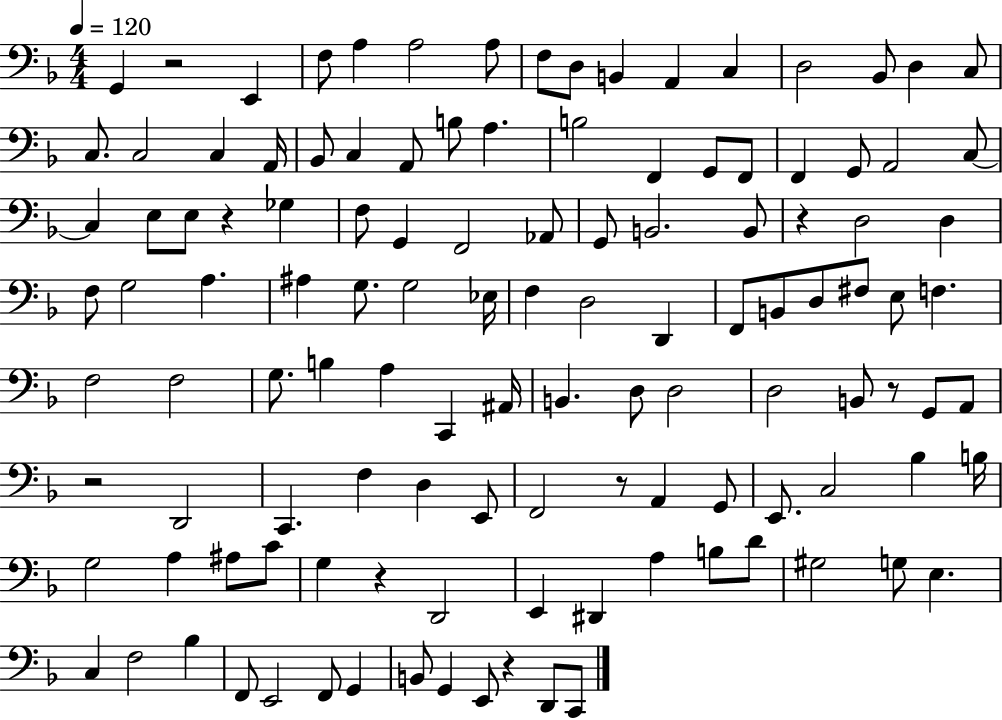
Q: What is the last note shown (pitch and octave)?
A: C2